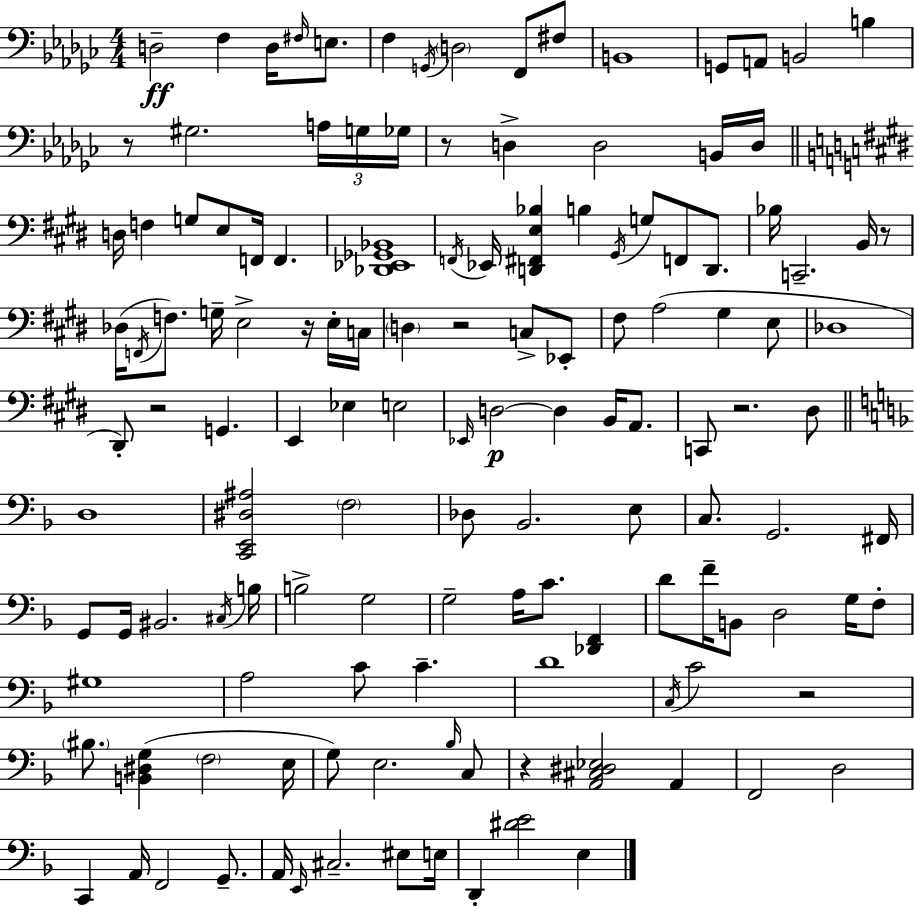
{
  \clef bass
  \numericTimeSignature
  \time 4/4
  \key ees \minor
  d2--\ff f4 d16 \grace { fis16 } e8. | f4 \acciaccatura { g,16 } \parenthesize d2 f,8 fis8 | b,1 | g,8 a,8 b,2 b4 | \break r8 gis2. \tuplet 3/2 { a16 g16 ges16 } | r8 d4-> d2 b,16 d16 | \bar "||" \break \key e \major d16 f4 g8 e8 f,16 f,4. | <des, ees, ges, bes,>1 | \acciaccatura { f,16 } ees,16 <d, fis, e bes>4 b4 \acciaccatura { gis,16 } g8 f,8 d,8. | bes16 c,2.-- b,16 r8 | \break des16( \acciaccatura { f,16 } f8.) g16-- e2-> r16 e16-. c16 | \parenthesize d4 r2 c8-> ees,8-. | fis8 a2( gis4 e8 | des1 | \break dis,8-.) r2 g,4. | e,4 ees4 e2 | \grace { ees,16 }\p d2~ d4 b,16 a,8. | c,8 r2. dis8 | \break \bar "||" \break \key f \major d1 | <c, e, dis ais>2 \parenthesize f2 | des8 bes,2. e8 | c8. g,2. fis,16 | \break g,8 g,16 bis,2. \acciaccatura { cis16 } b16 | b2-> g2 | g2-- a16 c'8. <des, f,>4 | d'8 f'16-- b,8 d2 g16 f8-. | \break gis1 | a2 c'8 c'4.-- | d'1 | \acciaccatura { c16 } c'2 r2 | \break \parenthesize bis8. <b, dis g>4( \parenthesize f2 e16 | g8) e2. \grace { bes16 } c8 | r4 <a, cis dis ees>2 a,4 | f,2 d2 | \break c,4 a,16 f,2 g,8.-- | a,16 \grace { e,16 } cis2.-- eis8 e16 | d,4-. <dis' e'>2 e4 | \bar "|."
}